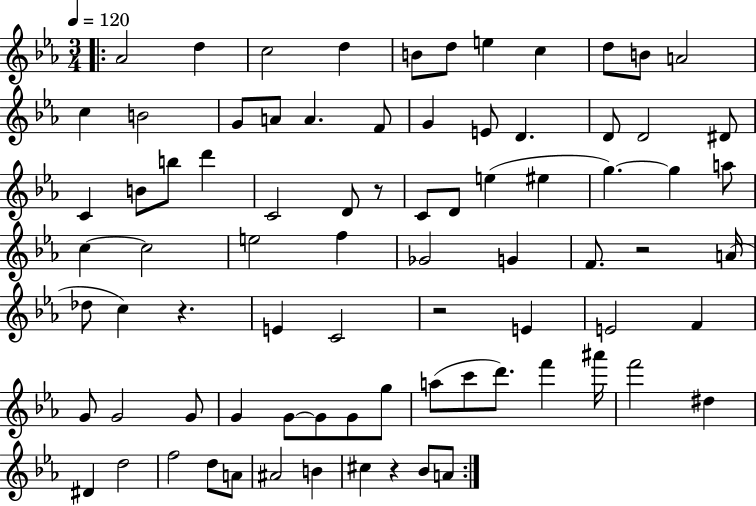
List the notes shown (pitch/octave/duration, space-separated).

Ab4/h D5/q C5/h D5/q B4/e D5/e E5/q C5/q D5/e B4/e A4/h C5/q B4/h G4/e A4/e A4/q. F4/e G4/q E4/e D4/q. D4/e D4/h D#4/e C4/q B4/e B5/e D6/q C4/h D4/e R/e C4/e D4/e E5/q E#5/q G5/q. G5/q A5/e C5/q C5/h E5/h F5/q Gb4/h G4/q F4/e. R/h A4/s Db5/e C5/q R/q. E4/q C4/h R/h E4/q E4/h F4/q G4/e G4/h G4/e G4/q G4/e G4/e G4/e G5/e A5/e C6/e D6/e. F6/q A#6/s F6/h D#5/q D#4/q D5/h F5/h D5/e A4/e A#4/h B4/q C#5/q R/q Bb4/e A4/e